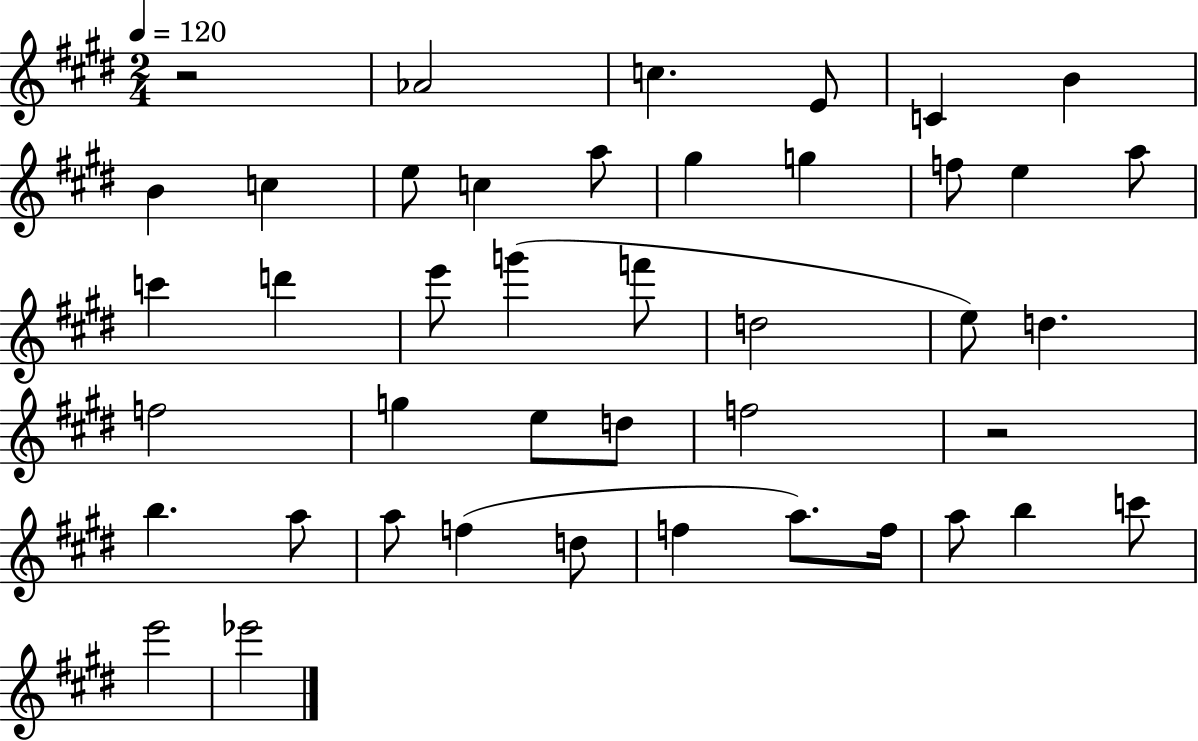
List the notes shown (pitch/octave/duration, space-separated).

R/h Ab4/h C5/q. E4/e C4/q B4/q B4/q C5/q E5/e C5/q A5/e G#5/q G5/q F5/e E5/q A5/e C6/q D6/q E6/e G6/q F6/e D5/h E5/e D5/q. F5/h G5/q E5/e D5/e F5/h R/h B5/q. A5/e A5/e F5/q D5/e F5/q A5/e. F5/s A5/e B5/q C6/e E6/h Eb6/h